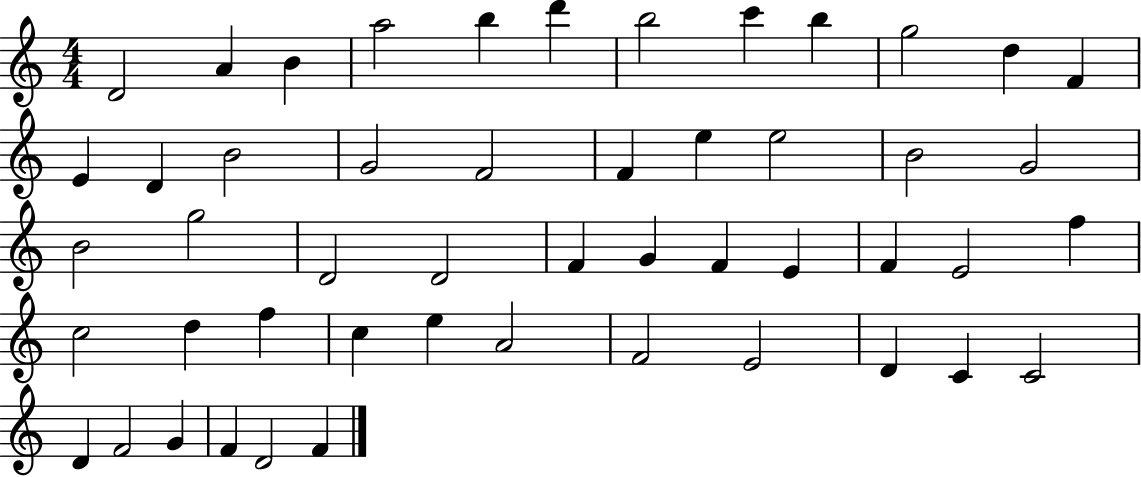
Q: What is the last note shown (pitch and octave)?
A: F4